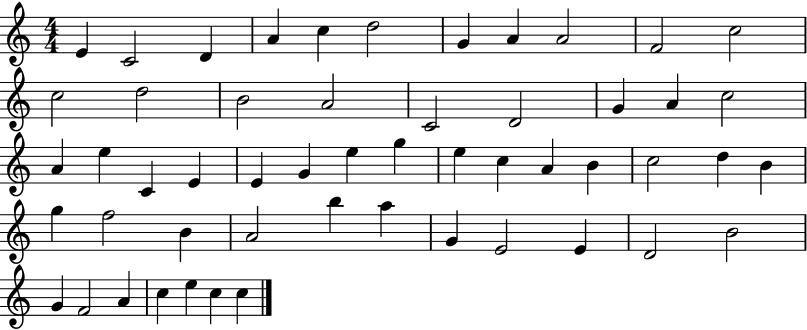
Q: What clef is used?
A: treble